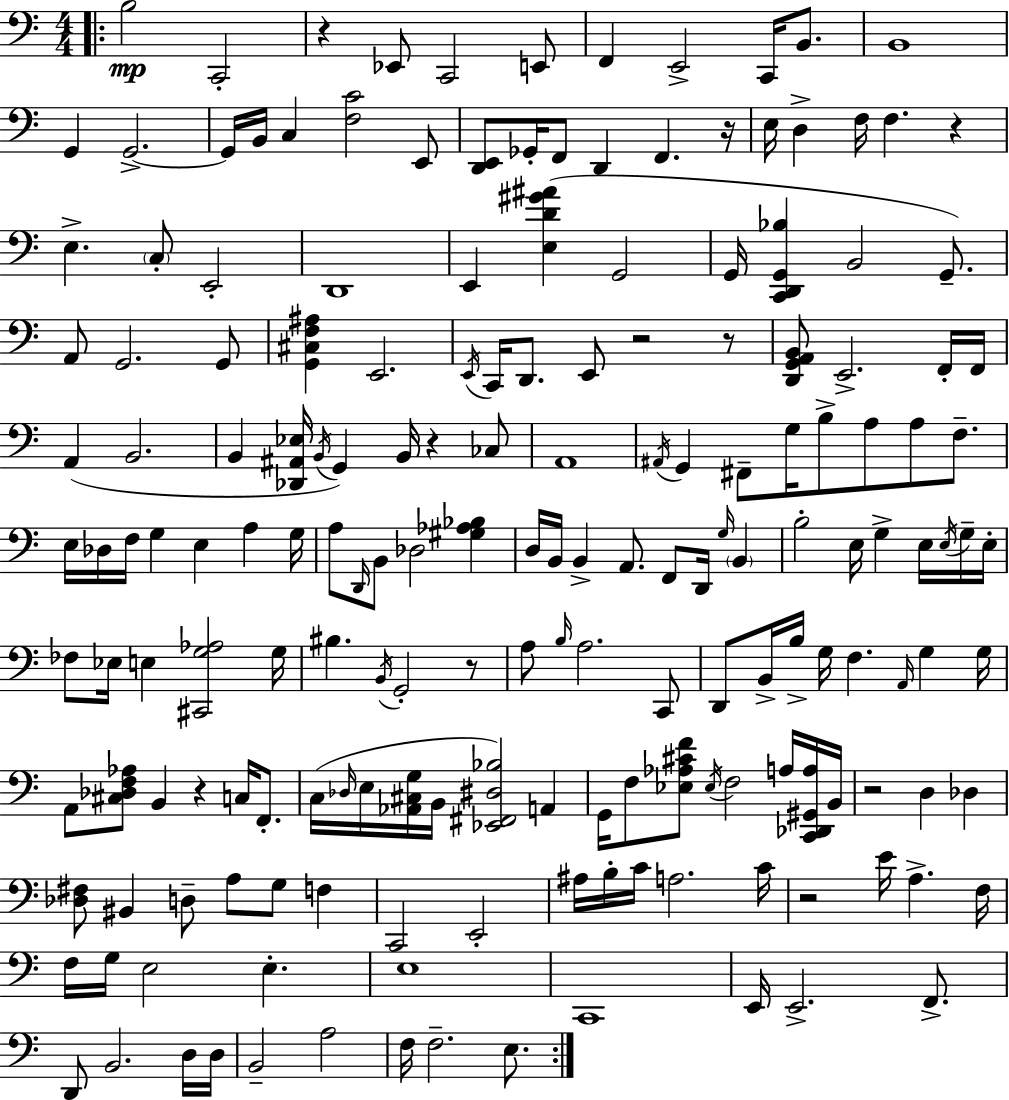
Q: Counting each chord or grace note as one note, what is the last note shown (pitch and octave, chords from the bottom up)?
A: E3